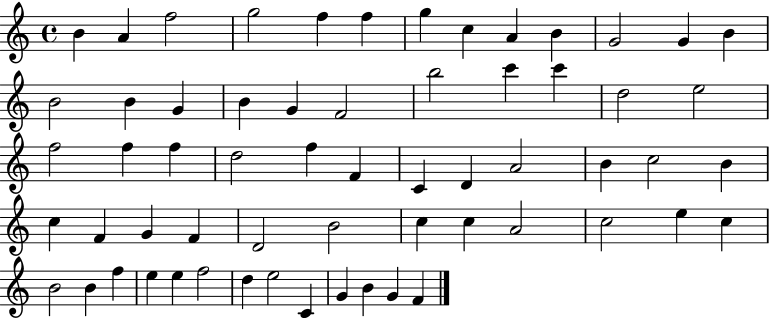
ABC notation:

X:1
T:
M:C
L:1/8
K:C
B2 A2 f4 | g4 f2 f2 | g2 c2 A2 B2 | G4 G2 B2 |
B4 B2 G2 | B2 G2 F4 | b4 c'2 c'2 | d4 e4 |
f4 f2 f2 | d4 f2 F2 | C2 D2 A4 | B2 c4 B2 |
c2 F2 G2 F2 | D4 B4 | c2 c2 A4 | c4 e2 c2 |
B4 B2 f2 | e2 e2 f4 | d2 e4 C2 | G2 B2 G2 F2 |]